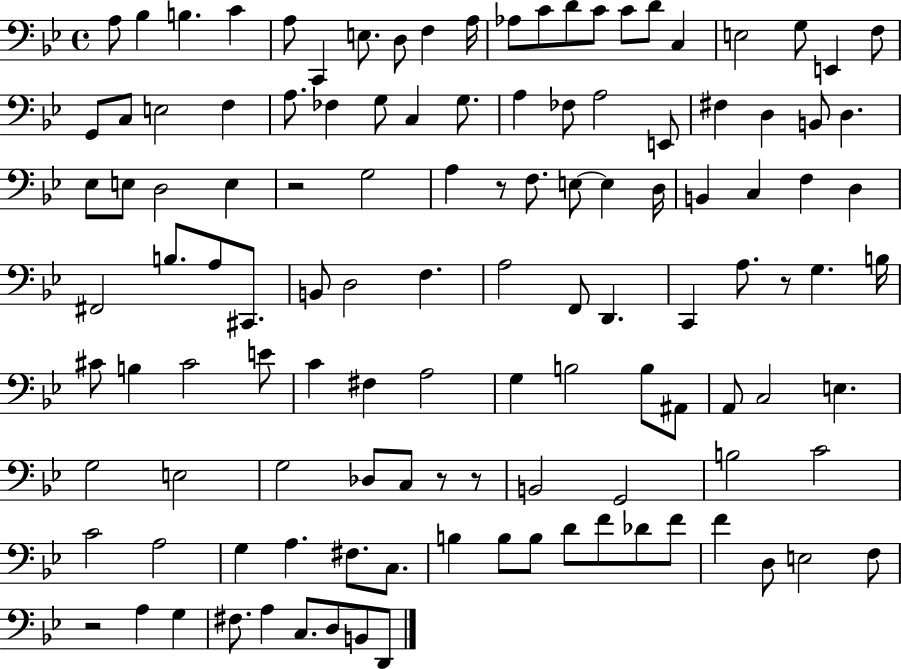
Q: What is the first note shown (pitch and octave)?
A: A3